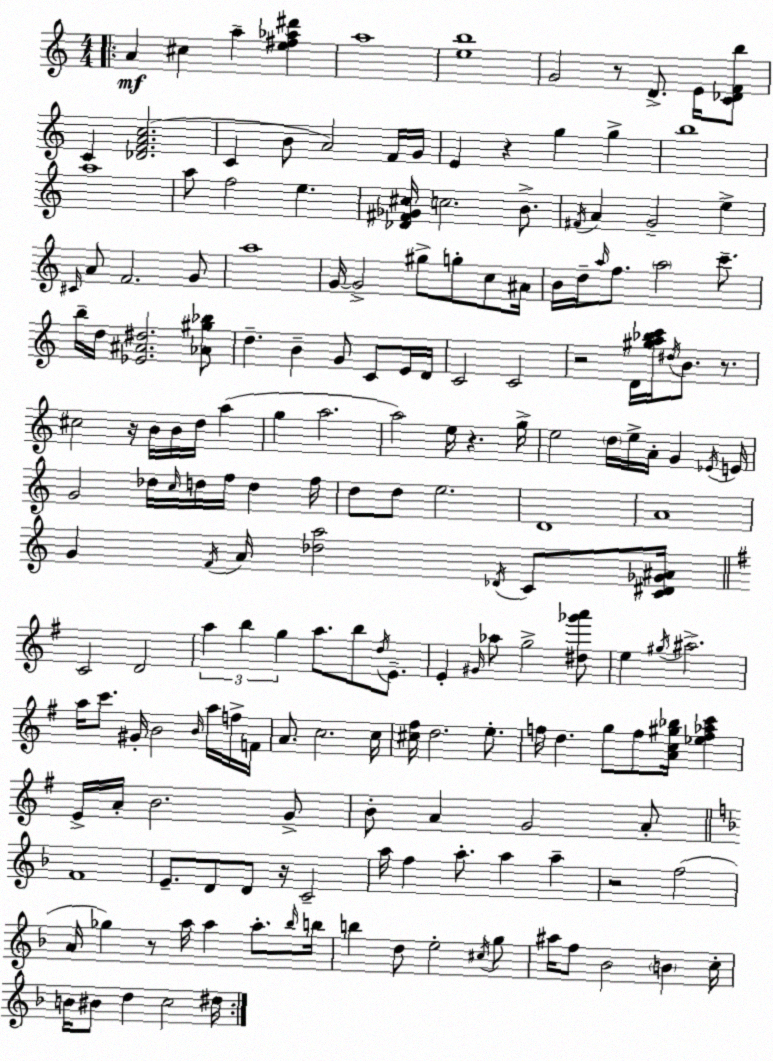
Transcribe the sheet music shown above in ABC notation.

X:1
T:
M:4/4
L:1/8
K:C
|: !mf!A2 ^c2 !tenuto!a2 [e^f_a^d']2 | a8 | [eb]8 | G4 z !accent!D3/2 E/2 [C_DFb] |
C2 ([_DFAc]6 | C2 B A4) F/2 G/2 | E2 z2 g2 !accent!g2 | b8 |
a8 | a f4 e3 | [_D^F_G^c]/2 =c6 !accent!B3/2 | {/^F/2} A2 !tenuto!G4 !accent!e2 |
{^C/2} A F6 G | a8 | G/2- !accent!G4 !accent!^g .=g c ^A/2 | B/2 !tenuto!d/2 {a/2} f3/2 a4 !tenuto!c'3/2 |
!tenuto!b/2 d/2 [_E^A^d]6 [_A^g_b] | !tenuto!d3 !tenuto!B2 G C E/2 D/2 | C4 C4 | z4 D/2 [^ga_bc']/2 {/^d/2} =B3/2 z3/2 |
^c4 z/2 B/2 B/2 d/2 (a2 | g2 a6 | a4) e/2 z3 !accent!g/2 | e4 d/2 !accent!e/2 .A/2 G2 {/_E/2} =E/2 |
G4 _d/2 {c/2} =d/2 f/2 =d2 f/2 | d d e6 | D8 | A8 |
G2 {/F/2} A/2 [_da]4 {/_D/2} C [C^D_G^A]/2 ||
K:Em
C4 D4 | (3a2 b2 g2 a3/2 b {/d/2} !tenuto!E3/2 | .E2 {^G/2} _a !accent!=g4 [^d_g'=a'] | e2 {/^g/2} !accent!^a6 |
a/2 c'3/2 .^G/2 B4 {B/2} a/2 !accent!=f/2 =F/2 | A3/2 c6 c/2 | [^cf]/2 d6 .e3/2 | =f/2 d3 g =f [Ac^g_b]/2 [_e=f_ac']2 |
!accent!E/2 .A/2 B6 !accent!G | .B A2 G4 .A ||
K:Dm
F8 | !tenuto!E3/2 D D z/2 !tenuto!C4 | a/2 f2 .a3/2 a2 !tenuto!a2 | z4 (f4 |
A/2 _g2) z a/2 a2 .a3/2 {b/2} =b/2 | =b2 d .e4 {/^c/2} g | ^a/2 f B4 =B2 .c/2 | =B/2 ^B d2 c4 ^d/2 :|